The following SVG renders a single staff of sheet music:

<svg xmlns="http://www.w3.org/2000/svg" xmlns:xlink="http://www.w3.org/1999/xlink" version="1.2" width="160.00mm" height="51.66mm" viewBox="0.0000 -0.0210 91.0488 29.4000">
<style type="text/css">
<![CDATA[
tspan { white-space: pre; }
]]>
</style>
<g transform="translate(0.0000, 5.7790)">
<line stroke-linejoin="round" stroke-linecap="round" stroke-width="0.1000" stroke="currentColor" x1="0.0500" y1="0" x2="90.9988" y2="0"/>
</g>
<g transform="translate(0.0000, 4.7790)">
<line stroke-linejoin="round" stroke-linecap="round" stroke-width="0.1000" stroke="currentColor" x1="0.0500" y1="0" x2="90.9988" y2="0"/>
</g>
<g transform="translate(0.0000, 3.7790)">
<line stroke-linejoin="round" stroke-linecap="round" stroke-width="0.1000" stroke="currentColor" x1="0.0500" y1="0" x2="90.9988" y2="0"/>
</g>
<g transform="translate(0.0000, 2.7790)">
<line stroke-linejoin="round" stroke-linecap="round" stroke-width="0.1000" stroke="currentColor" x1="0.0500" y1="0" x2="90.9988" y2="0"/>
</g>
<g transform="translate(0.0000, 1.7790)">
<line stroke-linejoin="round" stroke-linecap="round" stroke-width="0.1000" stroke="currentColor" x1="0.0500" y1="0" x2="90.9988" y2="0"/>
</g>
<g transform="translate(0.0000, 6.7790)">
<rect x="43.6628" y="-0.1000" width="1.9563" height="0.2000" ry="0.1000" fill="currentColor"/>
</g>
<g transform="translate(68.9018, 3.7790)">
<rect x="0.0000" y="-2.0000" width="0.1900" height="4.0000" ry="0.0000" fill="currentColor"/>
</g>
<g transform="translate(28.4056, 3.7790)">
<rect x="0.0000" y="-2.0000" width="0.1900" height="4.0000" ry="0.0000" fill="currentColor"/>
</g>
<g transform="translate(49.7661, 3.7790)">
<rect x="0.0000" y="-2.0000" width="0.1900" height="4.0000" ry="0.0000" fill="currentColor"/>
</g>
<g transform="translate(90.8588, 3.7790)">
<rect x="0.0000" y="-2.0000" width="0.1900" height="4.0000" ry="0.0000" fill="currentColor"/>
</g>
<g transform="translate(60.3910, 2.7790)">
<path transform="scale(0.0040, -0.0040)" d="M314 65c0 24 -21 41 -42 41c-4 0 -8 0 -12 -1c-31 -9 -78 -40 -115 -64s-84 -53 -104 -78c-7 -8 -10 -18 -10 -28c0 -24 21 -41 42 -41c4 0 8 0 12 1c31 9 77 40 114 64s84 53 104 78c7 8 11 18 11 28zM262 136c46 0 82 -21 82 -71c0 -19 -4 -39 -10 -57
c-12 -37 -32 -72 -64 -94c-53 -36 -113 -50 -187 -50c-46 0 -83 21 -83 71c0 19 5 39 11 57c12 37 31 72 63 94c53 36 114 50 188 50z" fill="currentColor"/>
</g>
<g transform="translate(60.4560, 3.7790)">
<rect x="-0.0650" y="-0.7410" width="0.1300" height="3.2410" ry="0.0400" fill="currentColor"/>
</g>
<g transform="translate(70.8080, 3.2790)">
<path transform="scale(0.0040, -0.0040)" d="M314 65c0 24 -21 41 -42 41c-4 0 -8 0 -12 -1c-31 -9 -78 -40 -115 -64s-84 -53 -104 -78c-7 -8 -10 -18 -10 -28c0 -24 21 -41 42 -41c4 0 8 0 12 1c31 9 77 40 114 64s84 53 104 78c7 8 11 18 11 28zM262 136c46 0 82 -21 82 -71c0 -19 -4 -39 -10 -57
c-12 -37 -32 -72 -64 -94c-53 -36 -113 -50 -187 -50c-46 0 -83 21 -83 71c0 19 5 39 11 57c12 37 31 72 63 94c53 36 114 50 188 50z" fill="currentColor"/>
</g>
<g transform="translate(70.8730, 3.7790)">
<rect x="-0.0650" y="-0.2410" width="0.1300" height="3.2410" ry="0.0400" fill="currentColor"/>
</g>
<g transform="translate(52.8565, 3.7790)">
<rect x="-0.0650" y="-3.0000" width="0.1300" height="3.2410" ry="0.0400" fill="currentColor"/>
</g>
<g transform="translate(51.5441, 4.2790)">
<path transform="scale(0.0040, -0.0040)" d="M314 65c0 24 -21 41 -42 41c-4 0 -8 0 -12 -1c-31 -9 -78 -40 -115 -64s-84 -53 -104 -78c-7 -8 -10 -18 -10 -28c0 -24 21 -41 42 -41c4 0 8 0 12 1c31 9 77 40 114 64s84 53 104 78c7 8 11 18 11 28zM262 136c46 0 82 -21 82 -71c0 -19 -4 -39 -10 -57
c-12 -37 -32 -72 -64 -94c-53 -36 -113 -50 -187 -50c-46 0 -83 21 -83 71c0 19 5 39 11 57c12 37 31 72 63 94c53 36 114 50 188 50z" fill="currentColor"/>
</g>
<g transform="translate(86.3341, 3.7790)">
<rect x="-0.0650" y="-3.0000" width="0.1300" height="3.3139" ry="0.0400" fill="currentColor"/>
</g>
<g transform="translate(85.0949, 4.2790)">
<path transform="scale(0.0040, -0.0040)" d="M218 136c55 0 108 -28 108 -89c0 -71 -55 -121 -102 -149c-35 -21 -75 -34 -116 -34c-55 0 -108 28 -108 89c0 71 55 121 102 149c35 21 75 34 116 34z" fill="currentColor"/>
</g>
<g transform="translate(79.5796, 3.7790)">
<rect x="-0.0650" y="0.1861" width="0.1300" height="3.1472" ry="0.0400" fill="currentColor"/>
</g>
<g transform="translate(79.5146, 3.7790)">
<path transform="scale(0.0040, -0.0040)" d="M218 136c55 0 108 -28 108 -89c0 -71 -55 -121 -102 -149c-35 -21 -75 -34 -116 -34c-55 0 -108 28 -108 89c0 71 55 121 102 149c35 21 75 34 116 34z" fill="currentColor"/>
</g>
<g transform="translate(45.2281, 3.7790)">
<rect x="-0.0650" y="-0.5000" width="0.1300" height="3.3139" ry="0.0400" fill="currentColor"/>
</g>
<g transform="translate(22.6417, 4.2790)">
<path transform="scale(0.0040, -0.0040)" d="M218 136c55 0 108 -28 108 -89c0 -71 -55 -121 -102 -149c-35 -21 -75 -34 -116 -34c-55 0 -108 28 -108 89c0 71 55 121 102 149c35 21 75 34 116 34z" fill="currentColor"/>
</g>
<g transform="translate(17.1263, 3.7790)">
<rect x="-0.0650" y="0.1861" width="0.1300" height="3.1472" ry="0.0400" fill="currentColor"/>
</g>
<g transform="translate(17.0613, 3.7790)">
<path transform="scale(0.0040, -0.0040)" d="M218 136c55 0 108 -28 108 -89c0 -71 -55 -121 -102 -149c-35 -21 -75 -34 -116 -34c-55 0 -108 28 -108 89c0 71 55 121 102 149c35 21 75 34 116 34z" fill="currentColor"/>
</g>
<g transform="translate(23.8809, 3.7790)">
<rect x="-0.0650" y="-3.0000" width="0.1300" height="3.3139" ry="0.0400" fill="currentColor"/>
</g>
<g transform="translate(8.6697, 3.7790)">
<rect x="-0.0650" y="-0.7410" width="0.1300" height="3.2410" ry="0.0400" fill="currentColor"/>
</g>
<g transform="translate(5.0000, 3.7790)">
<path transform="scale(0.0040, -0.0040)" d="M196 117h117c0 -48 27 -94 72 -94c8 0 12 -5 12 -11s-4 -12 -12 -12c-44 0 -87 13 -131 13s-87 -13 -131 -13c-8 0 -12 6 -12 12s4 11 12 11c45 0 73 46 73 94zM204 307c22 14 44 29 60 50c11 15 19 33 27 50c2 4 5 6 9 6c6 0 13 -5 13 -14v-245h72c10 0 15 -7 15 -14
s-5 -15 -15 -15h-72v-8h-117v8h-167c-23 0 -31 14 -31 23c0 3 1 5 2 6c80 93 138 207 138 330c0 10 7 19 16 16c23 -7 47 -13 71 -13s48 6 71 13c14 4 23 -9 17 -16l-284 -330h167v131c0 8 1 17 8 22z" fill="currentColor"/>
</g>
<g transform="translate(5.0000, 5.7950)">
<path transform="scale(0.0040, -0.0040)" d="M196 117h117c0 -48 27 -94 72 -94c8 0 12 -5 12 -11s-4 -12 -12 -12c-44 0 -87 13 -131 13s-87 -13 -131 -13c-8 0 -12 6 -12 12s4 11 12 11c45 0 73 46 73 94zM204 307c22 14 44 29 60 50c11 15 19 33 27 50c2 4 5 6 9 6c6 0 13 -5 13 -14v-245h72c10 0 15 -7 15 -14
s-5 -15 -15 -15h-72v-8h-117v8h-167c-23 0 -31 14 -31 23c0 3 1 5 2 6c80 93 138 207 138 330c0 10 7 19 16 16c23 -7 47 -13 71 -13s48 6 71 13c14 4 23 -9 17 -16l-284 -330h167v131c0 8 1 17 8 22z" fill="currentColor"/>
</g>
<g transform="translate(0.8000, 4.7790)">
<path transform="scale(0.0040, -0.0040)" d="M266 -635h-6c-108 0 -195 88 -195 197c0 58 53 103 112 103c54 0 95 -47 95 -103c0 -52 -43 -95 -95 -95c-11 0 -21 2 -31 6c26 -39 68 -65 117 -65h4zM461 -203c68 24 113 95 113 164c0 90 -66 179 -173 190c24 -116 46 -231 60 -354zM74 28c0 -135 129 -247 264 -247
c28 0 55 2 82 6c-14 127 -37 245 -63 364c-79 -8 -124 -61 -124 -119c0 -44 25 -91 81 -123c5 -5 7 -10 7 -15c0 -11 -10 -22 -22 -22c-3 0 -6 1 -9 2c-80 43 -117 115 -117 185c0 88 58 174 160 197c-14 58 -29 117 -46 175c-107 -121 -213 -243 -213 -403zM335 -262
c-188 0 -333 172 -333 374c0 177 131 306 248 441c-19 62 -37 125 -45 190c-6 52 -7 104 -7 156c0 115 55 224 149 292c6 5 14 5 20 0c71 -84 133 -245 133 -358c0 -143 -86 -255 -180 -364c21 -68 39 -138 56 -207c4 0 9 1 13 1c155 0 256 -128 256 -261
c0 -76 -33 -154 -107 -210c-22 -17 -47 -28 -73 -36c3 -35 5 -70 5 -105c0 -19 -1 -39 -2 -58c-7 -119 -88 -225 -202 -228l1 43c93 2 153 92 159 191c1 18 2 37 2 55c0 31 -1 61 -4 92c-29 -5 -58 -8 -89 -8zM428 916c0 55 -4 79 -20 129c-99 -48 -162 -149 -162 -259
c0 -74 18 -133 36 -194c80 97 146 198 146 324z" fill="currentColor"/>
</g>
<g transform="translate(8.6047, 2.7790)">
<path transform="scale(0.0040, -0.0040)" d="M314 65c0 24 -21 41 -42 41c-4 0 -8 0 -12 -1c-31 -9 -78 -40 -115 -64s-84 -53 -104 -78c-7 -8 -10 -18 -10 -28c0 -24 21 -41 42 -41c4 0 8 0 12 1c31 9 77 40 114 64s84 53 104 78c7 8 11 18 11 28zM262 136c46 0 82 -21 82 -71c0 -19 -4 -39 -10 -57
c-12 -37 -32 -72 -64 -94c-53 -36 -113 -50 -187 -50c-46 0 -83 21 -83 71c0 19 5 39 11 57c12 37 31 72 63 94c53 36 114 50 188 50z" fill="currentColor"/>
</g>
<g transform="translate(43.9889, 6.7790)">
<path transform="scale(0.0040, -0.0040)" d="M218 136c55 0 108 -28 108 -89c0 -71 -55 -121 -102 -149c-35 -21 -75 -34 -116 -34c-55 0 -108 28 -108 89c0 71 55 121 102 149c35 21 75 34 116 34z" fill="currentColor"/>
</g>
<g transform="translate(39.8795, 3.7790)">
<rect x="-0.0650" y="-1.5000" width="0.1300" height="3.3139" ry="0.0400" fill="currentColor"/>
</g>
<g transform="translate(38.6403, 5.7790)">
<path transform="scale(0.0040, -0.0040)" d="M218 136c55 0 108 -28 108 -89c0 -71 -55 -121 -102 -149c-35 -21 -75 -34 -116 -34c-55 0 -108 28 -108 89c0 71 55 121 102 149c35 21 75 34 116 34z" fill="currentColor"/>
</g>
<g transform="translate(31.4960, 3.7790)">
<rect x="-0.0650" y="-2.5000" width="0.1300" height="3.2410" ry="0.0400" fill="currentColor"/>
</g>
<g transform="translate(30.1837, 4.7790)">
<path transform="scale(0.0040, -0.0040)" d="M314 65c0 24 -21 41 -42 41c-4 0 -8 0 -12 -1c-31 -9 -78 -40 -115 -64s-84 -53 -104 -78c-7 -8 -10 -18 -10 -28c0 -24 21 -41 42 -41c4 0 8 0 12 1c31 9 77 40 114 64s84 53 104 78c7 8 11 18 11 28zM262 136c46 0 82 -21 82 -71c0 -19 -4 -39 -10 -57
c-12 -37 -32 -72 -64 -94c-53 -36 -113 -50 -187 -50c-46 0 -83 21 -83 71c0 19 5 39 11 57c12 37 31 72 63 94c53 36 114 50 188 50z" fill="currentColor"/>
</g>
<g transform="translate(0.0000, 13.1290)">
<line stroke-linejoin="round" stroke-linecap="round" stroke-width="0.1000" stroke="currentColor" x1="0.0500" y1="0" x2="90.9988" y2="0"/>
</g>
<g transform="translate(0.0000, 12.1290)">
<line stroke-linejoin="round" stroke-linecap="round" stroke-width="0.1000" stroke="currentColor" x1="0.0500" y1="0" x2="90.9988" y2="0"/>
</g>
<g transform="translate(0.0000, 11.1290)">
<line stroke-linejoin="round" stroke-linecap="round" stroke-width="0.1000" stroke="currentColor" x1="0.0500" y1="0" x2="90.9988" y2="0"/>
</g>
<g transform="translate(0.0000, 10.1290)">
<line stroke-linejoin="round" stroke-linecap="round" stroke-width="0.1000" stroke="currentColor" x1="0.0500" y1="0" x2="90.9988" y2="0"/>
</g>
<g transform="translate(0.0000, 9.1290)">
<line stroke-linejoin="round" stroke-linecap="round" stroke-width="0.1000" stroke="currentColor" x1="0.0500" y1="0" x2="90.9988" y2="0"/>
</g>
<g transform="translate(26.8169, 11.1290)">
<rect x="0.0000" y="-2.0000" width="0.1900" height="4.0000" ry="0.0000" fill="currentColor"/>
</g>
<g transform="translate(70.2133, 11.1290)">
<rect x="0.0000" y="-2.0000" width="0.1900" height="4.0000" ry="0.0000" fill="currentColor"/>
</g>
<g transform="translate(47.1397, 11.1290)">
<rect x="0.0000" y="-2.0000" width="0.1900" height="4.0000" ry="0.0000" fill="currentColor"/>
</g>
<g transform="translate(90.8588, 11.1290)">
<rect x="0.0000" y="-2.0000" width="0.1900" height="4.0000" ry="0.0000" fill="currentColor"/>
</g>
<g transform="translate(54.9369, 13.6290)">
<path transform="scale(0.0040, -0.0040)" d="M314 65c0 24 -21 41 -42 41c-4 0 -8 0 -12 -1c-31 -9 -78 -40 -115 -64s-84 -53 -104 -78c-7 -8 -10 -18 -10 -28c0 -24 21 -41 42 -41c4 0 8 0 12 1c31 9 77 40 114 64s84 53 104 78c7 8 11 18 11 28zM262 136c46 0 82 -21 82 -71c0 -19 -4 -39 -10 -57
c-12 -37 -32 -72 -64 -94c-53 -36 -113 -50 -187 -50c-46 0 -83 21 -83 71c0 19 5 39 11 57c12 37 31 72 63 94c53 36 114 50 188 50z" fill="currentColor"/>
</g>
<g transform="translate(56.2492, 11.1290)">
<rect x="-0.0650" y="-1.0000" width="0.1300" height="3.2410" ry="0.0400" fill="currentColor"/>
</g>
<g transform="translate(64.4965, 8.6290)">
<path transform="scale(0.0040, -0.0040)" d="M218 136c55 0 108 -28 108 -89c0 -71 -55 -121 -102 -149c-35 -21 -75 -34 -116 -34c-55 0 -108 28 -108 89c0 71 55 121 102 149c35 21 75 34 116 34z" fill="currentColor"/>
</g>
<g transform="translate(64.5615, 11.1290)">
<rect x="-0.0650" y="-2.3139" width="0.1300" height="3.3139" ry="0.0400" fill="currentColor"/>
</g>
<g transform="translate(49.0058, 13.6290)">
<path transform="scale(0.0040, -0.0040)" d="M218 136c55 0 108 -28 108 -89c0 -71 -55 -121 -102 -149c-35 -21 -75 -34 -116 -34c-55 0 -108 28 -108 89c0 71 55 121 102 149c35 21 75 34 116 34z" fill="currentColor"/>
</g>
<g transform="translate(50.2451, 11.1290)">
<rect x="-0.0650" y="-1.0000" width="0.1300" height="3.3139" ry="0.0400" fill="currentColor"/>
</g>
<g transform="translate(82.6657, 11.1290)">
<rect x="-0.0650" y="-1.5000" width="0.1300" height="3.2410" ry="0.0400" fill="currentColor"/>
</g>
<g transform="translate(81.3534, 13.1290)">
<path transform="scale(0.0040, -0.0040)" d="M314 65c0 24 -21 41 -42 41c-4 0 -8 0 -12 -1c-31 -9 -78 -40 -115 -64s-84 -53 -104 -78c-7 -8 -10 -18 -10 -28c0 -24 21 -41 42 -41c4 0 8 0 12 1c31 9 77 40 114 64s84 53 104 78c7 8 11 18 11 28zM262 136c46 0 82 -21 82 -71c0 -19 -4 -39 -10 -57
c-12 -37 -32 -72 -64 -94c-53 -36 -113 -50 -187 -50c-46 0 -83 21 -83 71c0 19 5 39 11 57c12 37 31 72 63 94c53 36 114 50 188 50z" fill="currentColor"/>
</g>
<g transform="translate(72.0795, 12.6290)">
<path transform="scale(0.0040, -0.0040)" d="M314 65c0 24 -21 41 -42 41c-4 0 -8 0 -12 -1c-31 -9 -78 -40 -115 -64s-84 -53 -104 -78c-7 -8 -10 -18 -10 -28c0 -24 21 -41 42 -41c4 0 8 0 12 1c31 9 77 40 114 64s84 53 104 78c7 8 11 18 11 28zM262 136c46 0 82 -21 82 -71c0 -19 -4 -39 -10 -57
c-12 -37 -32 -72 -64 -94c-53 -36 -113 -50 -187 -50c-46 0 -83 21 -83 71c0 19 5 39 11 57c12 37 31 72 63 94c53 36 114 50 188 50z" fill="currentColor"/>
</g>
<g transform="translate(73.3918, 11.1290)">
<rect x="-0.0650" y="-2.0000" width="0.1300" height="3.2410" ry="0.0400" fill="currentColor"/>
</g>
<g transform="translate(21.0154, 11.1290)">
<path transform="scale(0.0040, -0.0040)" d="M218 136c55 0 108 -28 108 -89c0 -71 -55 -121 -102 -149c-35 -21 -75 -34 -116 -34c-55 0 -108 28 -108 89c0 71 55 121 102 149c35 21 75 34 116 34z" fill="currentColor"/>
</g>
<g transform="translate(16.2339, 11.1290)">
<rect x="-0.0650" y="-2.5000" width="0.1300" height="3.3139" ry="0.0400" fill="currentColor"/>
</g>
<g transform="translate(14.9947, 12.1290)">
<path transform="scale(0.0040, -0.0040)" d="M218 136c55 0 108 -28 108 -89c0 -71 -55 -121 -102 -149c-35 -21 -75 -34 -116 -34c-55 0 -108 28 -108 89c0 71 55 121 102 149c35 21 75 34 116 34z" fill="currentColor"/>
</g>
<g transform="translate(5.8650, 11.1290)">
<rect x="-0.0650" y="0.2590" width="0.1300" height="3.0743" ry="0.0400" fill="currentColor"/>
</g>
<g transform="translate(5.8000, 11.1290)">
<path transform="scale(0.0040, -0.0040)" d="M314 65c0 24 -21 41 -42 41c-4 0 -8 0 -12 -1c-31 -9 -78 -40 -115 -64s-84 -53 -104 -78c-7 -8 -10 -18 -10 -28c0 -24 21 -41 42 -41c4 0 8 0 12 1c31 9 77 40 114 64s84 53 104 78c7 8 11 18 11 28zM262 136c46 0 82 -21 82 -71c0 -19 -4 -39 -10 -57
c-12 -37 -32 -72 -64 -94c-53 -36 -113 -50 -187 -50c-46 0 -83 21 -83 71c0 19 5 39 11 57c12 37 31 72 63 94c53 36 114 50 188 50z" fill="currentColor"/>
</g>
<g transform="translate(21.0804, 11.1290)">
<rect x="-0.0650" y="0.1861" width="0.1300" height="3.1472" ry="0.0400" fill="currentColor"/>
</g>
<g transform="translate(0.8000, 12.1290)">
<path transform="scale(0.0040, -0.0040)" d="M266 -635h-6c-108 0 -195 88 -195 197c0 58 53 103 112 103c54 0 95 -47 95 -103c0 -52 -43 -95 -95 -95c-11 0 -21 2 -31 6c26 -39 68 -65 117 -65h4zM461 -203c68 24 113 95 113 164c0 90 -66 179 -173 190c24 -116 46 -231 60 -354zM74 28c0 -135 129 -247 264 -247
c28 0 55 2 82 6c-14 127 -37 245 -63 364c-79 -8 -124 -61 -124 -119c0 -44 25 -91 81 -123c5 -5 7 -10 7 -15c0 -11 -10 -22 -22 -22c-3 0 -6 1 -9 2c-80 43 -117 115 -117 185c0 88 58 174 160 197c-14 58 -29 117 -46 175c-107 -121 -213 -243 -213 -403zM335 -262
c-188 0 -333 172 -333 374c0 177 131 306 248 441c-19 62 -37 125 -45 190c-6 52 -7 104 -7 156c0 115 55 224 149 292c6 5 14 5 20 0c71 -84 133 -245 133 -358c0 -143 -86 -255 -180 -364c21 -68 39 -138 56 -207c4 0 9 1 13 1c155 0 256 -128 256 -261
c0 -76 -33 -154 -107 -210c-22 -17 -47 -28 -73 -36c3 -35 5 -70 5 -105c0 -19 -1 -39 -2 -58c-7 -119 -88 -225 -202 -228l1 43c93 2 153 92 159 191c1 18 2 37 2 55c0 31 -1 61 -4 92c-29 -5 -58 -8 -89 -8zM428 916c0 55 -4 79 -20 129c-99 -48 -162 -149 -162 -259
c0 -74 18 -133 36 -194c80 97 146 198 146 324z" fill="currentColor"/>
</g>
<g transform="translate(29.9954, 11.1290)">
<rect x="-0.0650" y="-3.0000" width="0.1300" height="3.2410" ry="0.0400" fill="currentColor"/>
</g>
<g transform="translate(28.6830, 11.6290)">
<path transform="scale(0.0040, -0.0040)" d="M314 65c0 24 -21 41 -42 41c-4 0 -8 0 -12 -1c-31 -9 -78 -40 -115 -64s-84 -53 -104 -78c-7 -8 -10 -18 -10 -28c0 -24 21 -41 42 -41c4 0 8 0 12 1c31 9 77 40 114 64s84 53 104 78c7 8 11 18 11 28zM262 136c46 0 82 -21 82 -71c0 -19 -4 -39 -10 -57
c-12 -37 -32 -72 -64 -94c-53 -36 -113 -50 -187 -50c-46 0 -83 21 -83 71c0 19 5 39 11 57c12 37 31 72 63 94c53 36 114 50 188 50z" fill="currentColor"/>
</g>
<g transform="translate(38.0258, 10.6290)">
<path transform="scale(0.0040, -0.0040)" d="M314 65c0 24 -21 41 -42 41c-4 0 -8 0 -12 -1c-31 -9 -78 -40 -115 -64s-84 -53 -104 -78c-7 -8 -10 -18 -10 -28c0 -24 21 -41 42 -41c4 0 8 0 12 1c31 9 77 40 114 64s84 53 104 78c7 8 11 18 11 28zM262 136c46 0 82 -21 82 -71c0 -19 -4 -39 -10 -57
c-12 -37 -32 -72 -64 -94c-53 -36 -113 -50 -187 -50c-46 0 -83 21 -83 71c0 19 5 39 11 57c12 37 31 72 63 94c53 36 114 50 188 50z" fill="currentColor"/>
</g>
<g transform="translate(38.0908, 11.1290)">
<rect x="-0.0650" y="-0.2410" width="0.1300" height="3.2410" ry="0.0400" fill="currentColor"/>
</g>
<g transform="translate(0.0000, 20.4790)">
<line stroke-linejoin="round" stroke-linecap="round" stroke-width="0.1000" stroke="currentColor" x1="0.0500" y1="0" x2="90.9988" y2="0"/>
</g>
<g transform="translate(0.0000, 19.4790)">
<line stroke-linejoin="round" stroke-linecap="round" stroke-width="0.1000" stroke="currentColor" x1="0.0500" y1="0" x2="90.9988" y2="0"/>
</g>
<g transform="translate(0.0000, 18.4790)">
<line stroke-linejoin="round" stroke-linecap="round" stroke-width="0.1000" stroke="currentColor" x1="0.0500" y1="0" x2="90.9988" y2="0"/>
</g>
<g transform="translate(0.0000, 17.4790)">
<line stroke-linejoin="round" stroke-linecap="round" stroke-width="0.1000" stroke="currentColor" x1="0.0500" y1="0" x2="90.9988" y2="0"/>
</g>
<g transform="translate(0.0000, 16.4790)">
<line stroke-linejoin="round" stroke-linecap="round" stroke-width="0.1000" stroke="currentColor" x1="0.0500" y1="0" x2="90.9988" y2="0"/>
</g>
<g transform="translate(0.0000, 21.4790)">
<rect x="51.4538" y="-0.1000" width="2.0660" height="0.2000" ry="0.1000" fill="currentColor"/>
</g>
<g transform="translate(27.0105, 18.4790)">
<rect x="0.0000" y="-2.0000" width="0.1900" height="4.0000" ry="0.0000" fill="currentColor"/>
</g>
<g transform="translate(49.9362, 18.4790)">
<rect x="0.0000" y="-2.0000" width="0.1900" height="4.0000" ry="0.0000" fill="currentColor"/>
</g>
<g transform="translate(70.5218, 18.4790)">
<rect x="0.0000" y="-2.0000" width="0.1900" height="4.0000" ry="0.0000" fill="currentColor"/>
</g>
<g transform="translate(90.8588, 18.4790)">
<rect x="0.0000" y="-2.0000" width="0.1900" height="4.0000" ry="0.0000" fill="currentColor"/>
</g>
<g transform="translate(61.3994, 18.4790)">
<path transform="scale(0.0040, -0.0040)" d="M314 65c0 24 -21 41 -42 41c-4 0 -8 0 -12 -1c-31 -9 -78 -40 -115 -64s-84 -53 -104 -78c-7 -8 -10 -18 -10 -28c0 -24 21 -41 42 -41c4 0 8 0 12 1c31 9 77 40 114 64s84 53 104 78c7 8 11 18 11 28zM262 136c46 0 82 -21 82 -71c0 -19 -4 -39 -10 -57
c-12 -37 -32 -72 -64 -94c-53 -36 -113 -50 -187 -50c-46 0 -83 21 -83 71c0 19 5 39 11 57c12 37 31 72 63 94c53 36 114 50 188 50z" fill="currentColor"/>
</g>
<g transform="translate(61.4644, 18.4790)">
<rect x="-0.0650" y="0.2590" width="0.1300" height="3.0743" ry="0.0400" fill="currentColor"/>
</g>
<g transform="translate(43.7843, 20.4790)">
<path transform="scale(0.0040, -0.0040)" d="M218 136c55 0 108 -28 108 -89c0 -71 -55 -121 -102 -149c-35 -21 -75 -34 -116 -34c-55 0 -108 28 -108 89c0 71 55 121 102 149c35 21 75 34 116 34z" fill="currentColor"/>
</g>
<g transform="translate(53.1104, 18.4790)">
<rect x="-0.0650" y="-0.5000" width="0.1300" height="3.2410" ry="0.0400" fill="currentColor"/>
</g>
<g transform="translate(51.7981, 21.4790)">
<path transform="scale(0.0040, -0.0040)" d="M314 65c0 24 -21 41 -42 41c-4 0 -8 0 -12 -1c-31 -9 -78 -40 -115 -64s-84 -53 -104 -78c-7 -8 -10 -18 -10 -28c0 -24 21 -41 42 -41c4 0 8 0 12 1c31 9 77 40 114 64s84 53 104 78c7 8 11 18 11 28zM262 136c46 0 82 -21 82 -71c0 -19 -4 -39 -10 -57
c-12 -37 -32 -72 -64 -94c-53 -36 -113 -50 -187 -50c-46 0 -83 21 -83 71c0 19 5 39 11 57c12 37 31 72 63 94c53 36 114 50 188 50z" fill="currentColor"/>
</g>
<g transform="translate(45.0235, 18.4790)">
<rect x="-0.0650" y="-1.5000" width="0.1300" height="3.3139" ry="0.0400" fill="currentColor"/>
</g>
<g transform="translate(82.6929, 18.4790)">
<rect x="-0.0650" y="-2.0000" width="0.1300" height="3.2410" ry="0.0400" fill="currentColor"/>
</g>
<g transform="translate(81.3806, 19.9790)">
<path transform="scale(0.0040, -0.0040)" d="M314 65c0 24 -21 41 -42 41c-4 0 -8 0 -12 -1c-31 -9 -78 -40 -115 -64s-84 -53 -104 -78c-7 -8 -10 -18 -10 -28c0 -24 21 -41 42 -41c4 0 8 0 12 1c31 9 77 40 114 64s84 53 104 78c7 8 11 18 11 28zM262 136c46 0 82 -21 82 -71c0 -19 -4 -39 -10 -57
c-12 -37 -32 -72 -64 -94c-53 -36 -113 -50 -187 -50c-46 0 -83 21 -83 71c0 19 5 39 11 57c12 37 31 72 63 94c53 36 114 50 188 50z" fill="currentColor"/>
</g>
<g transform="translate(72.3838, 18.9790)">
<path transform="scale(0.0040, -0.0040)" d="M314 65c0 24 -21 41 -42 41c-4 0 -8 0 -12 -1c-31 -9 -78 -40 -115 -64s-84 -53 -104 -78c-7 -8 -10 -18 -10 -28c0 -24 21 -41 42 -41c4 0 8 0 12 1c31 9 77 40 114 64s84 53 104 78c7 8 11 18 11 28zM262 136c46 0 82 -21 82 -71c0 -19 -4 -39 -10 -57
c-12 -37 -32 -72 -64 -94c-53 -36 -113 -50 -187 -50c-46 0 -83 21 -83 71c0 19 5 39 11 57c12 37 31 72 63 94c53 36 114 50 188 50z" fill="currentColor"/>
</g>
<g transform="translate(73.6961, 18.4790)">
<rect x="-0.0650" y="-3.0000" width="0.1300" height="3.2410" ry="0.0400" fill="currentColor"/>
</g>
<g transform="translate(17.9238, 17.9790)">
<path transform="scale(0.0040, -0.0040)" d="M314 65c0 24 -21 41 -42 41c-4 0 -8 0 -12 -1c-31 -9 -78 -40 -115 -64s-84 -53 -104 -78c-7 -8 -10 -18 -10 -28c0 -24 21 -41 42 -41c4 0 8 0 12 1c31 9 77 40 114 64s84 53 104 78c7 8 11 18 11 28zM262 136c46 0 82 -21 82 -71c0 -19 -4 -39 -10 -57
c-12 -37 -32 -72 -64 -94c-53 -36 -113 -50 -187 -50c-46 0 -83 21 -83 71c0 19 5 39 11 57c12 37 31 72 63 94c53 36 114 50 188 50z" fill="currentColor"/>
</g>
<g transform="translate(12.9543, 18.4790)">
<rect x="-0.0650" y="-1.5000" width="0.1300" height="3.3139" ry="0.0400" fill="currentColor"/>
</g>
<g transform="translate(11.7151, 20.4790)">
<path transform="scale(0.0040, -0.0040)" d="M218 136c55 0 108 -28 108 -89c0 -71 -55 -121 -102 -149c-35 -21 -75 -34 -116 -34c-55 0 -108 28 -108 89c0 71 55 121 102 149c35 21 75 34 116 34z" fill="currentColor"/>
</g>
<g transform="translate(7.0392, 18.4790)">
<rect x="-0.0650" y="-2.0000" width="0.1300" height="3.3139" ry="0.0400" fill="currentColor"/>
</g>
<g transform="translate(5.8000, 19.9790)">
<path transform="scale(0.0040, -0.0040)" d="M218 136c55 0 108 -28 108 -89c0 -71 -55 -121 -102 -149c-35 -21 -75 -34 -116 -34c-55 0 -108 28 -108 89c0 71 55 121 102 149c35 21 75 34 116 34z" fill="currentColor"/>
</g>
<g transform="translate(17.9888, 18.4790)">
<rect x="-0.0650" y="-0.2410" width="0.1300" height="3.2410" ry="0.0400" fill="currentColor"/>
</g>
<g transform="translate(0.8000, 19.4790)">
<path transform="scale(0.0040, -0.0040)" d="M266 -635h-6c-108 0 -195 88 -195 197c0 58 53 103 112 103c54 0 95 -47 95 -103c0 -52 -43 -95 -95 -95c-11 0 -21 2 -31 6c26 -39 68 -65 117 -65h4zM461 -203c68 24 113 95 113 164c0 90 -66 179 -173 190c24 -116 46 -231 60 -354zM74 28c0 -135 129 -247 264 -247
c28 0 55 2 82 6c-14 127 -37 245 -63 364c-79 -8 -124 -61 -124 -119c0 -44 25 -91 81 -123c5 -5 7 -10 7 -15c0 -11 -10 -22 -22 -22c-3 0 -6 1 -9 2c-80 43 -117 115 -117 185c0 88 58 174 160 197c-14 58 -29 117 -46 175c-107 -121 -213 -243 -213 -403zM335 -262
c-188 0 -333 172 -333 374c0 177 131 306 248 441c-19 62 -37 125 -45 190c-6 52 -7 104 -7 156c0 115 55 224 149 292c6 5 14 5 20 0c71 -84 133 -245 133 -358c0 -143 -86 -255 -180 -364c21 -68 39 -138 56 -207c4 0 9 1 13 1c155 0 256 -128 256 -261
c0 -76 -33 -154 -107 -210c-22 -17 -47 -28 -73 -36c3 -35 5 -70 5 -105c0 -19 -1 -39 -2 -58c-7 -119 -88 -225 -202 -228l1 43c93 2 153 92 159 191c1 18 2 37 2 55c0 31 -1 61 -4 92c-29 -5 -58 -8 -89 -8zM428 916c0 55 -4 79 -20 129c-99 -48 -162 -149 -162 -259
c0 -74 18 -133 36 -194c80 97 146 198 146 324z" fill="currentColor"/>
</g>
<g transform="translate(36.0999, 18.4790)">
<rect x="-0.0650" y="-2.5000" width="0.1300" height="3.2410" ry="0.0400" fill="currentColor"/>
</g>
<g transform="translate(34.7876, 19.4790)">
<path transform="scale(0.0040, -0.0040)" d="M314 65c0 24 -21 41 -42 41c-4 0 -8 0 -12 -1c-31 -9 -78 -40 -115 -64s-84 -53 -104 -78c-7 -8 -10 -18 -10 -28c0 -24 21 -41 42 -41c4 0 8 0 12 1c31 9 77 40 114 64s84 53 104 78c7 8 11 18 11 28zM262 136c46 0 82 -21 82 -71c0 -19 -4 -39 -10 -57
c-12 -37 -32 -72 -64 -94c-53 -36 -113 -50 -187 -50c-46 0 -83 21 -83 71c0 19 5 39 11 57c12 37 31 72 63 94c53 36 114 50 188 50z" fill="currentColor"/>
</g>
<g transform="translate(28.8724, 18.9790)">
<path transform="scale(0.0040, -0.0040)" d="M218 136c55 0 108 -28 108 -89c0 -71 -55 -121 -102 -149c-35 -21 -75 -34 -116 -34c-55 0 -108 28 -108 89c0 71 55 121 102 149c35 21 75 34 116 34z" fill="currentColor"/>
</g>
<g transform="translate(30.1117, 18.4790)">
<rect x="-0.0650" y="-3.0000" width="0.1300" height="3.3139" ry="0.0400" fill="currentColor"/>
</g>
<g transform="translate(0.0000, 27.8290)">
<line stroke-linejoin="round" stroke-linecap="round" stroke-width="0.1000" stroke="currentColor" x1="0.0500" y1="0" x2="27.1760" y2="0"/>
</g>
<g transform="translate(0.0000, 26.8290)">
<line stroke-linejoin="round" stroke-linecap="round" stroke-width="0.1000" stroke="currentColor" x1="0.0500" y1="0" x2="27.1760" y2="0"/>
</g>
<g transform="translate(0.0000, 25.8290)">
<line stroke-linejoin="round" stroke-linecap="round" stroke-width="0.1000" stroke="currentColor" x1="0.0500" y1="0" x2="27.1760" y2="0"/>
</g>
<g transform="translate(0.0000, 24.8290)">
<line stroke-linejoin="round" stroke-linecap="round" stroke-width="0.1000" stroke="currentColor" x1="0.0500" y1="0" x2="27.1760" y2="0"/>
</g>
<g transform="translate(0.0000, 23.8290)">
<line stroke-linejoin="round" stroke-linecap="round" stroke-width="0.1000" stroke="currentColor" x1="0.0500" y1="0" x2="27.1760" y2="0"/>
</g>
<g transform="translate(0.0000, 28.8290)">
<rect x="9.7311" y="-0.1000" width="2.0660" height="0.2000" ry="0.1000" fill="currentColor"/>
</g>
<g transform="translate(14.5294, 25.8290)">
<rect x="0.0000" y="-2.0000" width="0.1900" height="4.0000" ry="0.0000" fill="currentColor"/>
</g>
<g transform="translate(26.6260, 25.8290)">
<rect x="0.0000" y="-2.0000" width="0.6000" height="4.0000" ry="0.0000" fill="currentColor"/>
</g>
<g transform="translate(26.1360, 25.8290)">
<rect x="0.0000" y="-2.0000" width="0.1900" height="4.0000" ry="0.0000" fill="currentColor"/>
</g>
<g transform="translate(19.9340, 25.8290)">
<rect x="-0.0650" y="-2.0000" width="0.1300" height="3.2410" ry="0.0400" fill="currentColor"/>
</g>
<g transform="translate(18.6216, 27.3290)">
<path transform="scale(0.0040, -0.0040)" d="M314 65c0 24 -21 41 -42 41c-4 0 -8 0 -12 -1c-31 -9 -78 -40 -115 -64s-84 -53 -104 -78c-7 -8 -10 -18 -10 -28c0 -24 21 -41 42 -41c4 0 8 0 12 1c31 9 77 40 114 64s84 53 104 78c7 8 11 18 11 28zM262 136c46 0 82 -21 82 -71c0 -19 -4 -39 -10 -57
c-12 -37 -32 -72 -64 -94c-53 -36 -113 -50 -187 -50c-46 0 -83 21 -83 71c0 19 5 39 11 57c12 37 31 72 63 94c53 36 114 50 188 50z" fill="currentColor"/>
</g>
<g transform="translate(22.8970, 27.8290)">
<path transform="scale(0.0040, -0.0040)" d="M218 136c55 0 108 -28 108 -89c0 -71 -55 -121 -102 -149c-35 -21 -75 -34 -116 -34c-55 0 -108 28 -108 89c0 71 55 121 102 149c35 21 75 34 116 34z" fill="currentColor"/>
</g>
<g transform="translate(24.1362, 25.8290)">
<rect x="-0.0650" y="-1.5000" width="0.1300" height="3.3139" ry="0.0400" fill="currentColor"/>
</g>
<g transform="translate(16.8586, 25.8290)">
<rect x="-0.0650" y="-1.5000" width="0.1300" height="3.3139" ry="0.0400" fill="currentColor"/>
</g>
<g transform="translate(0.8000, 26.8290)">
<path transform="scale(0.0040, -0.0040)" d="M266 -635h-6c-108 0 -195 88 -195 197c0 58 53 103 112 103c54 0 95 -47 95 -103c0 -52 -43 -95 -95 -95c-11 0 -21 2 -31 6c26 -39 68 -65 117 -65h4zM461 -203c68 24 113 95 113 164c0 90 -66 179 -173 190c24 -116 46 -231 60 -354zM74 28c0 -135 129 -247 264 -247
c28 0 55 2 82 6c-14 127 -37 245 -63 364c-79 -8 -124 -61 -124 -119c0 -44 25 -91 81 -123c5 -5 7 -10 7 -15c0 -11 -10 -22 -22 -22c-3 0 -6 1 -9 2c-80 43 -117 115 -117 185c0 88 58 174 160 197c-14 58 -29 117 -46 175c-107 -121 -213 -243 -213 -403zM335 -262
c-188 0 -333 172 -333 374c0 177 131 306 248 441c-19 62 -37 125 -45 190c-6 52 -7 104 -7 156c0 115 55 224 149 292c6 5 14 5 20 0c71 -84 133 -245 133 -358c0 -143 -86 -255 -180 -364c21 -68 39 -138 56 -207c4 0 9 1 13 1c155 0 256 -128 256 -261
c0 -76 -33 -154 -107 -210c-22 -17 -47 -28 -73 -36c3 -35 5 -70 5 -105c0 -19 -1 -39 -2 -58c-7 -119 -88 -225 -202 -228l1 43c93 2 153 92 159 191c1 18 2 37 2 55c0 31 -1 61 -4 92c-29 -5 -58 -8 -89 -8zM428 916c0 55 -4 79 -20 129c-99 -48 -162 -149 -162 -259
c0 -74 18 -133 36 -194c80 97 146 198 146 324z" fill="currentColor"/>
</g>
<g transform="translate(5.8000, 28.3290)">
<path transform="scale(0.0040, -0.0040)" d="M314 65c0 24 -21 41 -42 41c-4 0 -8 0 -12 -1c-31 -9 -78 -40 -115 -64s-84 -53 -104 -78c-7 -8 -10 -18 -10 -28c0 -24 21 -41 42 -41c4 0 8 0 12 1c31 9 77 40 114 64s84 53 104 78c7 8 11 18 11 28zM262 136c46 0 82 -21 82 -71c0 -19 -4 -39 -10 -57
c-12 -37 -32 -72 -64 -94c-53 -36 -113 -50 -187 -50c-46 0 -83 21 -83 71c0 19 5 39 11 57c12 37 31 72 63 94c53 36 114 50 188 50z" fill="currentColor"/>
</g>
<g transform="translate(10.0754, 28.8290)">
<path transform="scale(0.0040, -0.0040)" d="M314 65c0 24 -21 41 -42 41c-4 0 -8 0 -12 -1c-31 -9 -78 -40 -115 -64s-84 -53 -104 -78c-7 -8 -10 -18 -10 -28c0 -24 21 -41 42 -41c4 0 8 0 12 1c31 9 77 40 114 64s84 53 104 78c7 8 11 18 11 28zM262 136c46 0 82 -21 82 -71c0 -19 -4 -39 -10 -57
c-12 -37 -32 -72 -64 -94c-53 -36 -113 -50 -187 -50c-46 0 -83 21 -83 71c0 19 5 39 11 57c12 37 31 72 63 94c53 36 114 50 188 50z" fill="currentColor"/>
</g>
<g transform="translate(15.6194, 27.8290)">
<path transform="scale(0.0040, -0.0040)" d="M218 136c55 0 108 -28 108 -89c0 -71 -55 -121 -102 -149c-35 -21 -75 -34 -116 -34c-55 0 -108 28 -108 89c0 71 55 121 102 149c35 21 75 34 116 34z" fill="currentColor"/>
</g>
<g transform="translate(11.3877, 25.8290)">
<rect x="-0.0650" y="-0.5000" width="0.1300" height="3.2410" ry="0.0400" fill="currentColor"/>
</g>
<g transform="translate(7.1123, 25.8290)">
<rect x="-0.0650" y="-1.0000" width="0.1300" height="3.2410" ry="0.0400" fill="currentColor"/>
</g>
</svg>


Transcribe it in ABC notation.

X:1
T:
M:4/4
L:1/8
K:C
d4 B2 A2 | G4 E2 C2 | A4 d4 | c4 B2 A2 |
B4 G2 B2 | A4 c4 | D2 D4 g2 | F4 E4 |
F2 E2 c4 | A2 G4 E2 | C4 B4 | A4 F4 |
D4 C4 | E2 F4 E2 |]